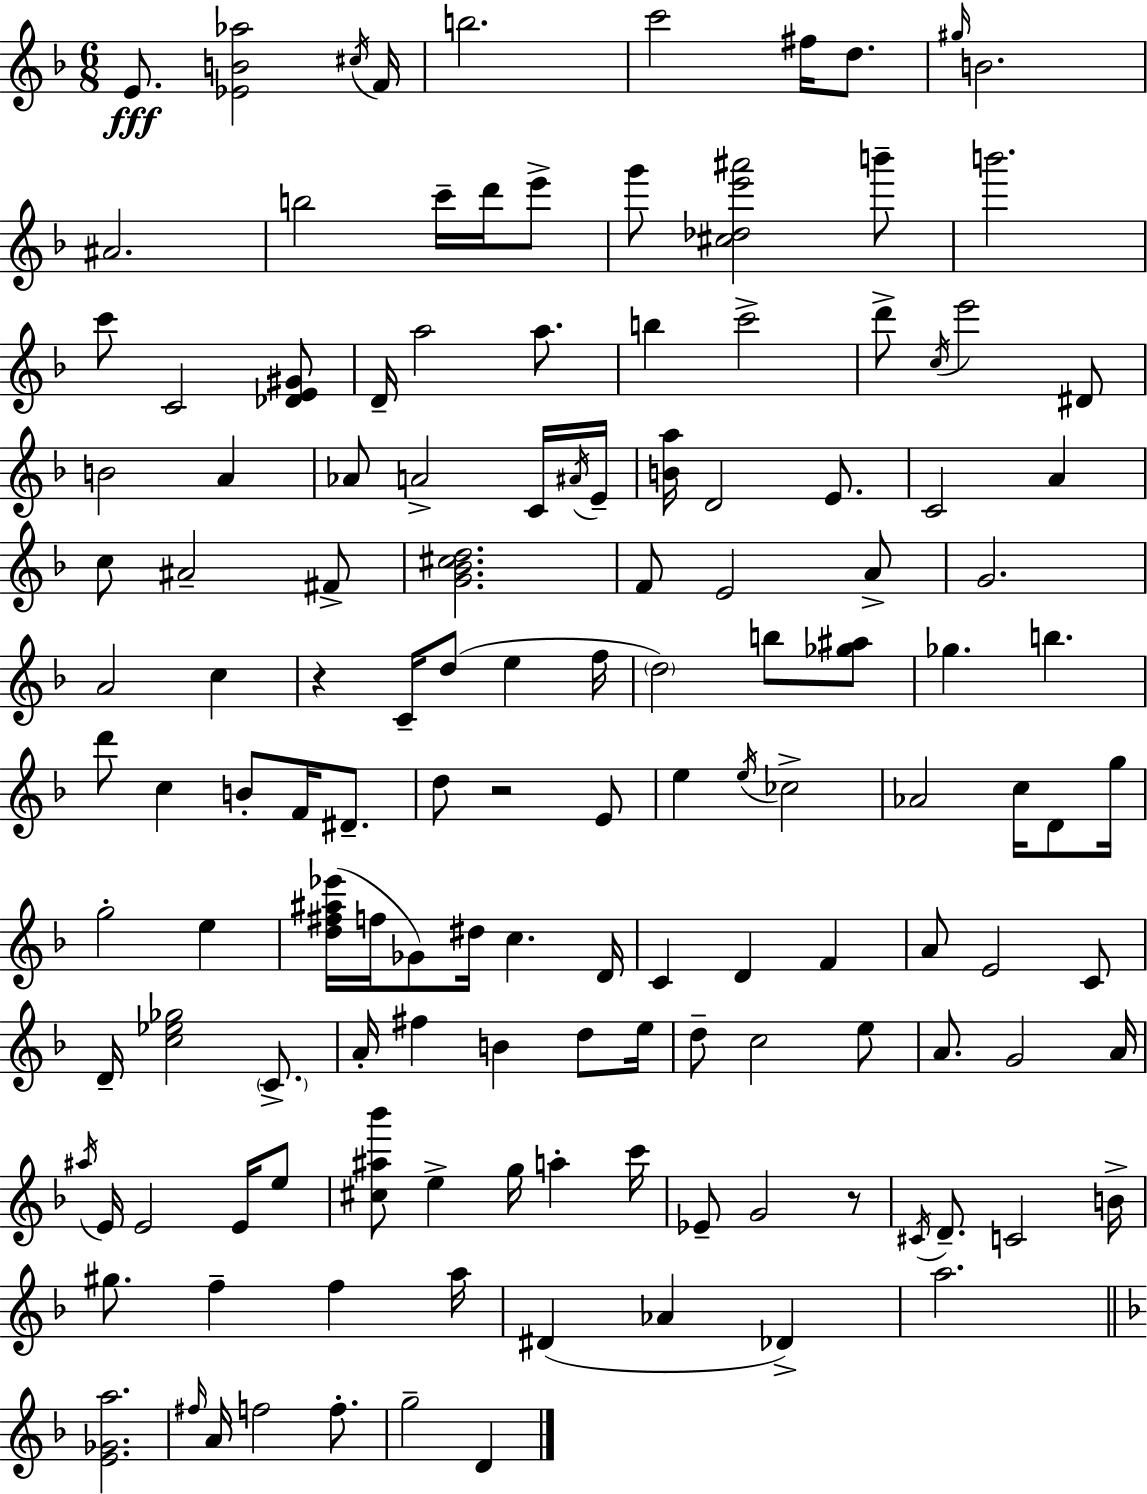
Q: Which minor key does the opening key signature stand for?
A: D minor